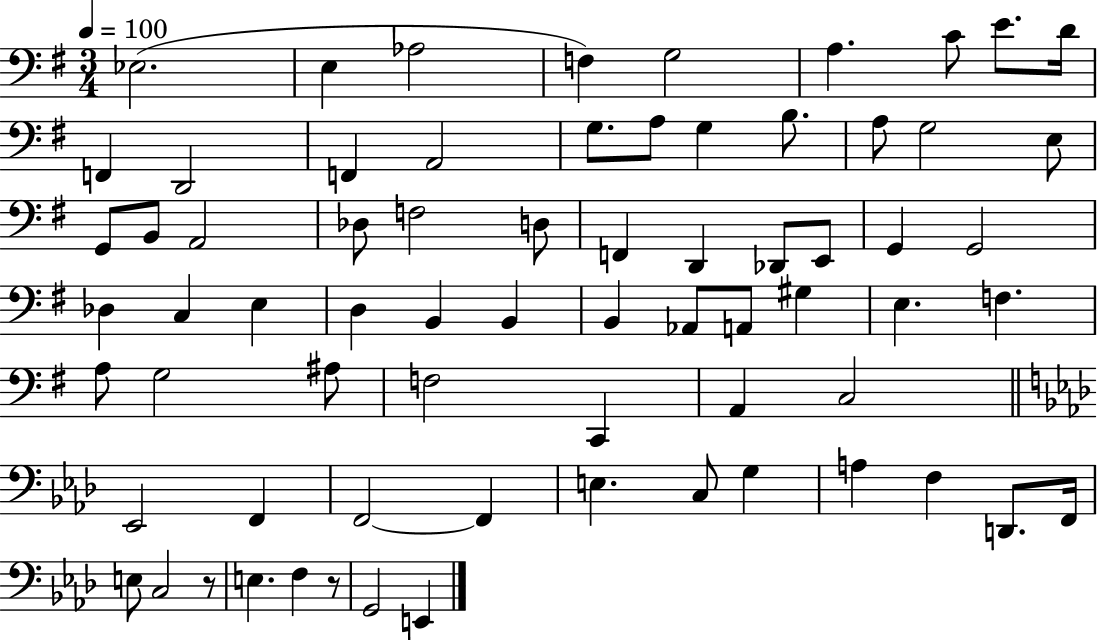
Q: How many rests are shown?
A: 2